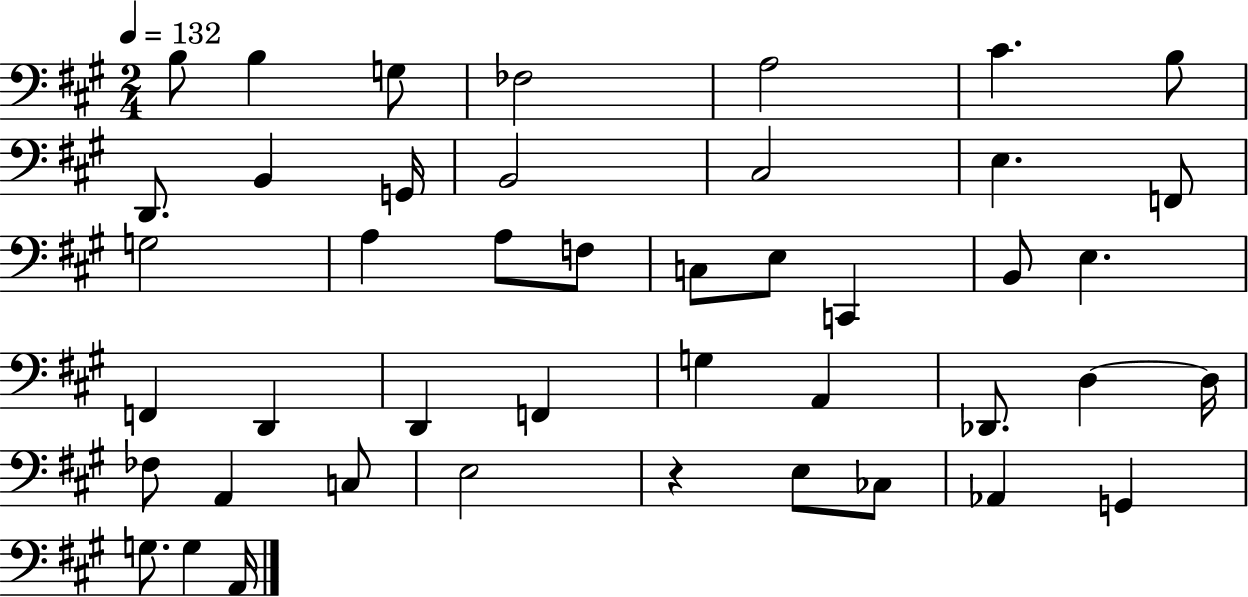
B3/e B3/q G3/e Fb3/h A3/h C#4/q. B3/e D2/e. B2/q G2/s B2/h C#3/h E3/q. F2/e G3/h A3/q A3/e F3/e C3/e E3/e C2/q B2/e E3/q. F2/q D2/q D2/q F2/q G3/q A2/q Db2/e. D3/q D3/s Fb3/e A2/q C3/e E3/h R/q E3/e Cb3/e Ab2/q G2/q G3/e. G3/q A2/s